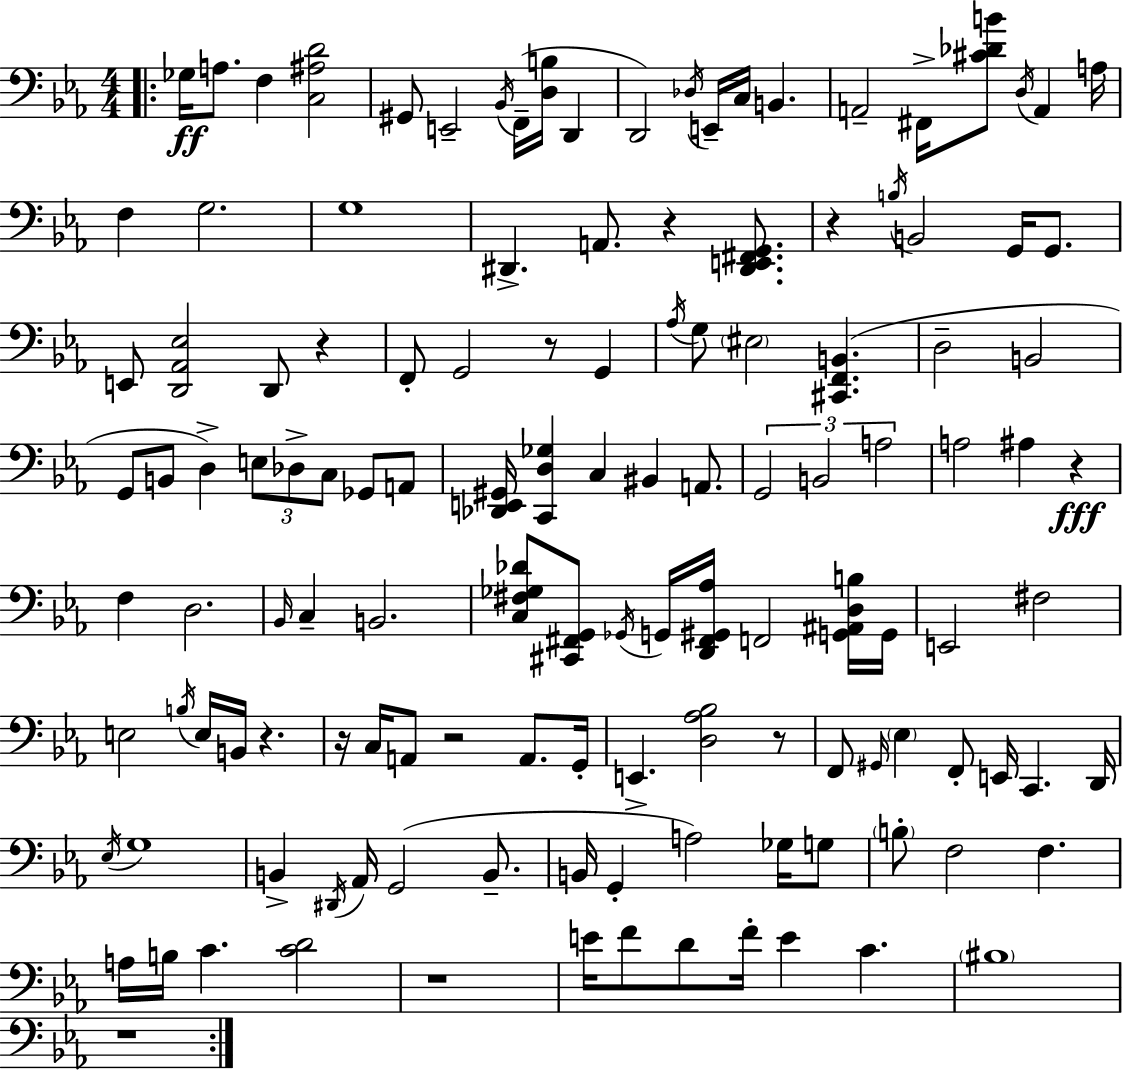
Gb3/s A3/e. F3/q [C3,A#3,D4]/h G#2/e E2/h {Bb2/s} F2/s [D3,B3]/s D2/q D2/h {Db3/s} E2/s C3/s B2/q. A2/h F#2/s [C#4,Db4,B4]/e {D3/s} A2/q A3/s F3/q G3/h. G3/w D#2/q. A2/e. R/q [D#2,E2,F#2,G2]/e. R/q {B3/s} B2/h G2/s G2/e. E2/e [D2,Ab2,Eb3]/h D2/e R/q F2/e G2/h R/e G2/q {Ab3/s} G3/e E#3/h [C#2,F2,B2]/q. D3/h B2/h G2/e B2/e D3/q 3(E3/e Db3/e C3/e) Gb2/e A2/e [Db2,E2,G#2]/s [C2,D3,Gb3]/q C3/q B#2/q A2/e. 3(G2/h B2/h A3/h) A3/h A#3/q R/q F3/q D3/h. {Bb2/s} C3/q B2/h. [C3,F#3,Gb3,Db4]/e [C#2,F#2,G2]/e {Gb2/s} G2/s [D2,F#2,G#2,Ab3]/s F2/h [G2,A#2,D3,B3]/s G2/s E2/h F#3/h E3/h {B3/s} E3/s B2/s R/q. R/s C3/s A2/e R/h A2/e. G2/s E2/q. [D3,Ab3,Bb3]/h R/e F2/e {G#2/s} Eb3/q F2/e E2/s C2/q. D2/s {Eb3/s} G3/w B2/q {D#2/s} Ab2/s G2/h B2/e. B2/s G2/q A3/h Gb3/s G3/e B3/e F3/h F3/q. A3/s B3/s C4/q. [C4,D4]/h R/w E4/s F4/e D4/e F4/s E4/q C4/q. B#3/w R/w